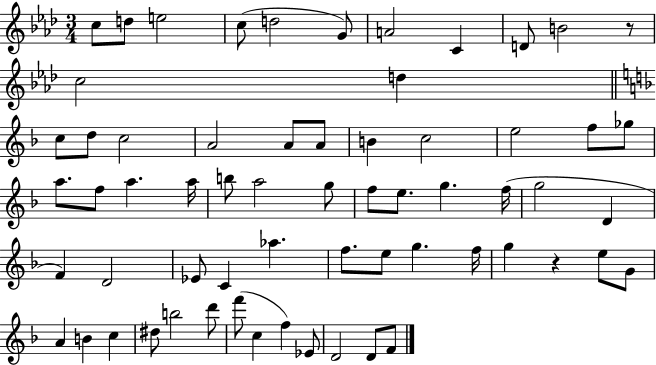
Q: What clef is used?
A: treble